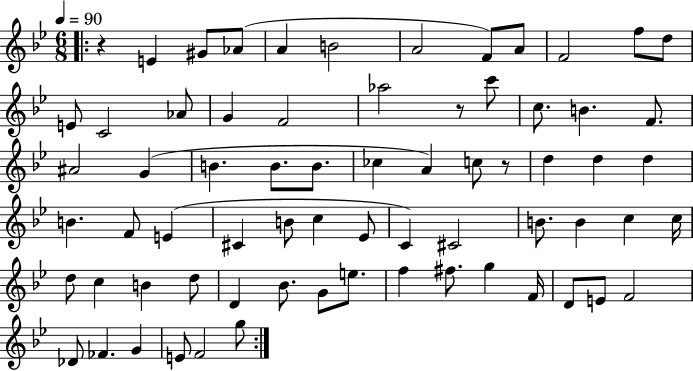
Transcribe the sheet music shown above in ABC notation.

X:1
T:
M:6/8
L:1/8
Q:1/4=90
K:Bb
|: z2 =E2 ^G (_A | A2 =B4 | A4 F) A | F4 f d |
=E C4 _A | G2 F4 | _a4 z c' | c3/2 =B3 F3/2 |
^A4 (G2 | =B3 =B3/2 =B3/2 | _c2 A2) =c z | d2 d2 d2 |
=B3 F (=E2 | ^C2 =B =c2 E | C2) ^C4 | =B3/2 =B2 c2 c/2 |
d c2 =B2 d | D2 B3/2 G =e3/2 | f2 ^f3/2 g2 =F/2 | D =E F4 |
_D _F3 G2 | =E F4 g :|